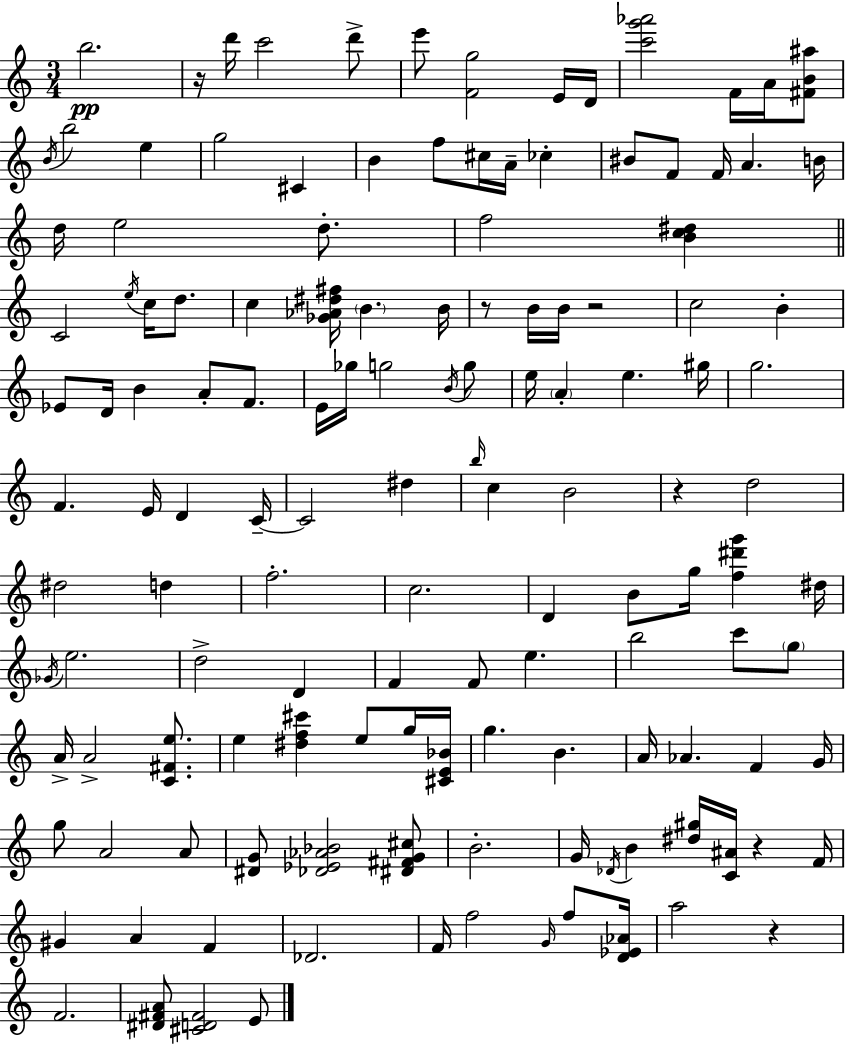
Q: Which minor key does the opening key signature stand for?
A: A minor